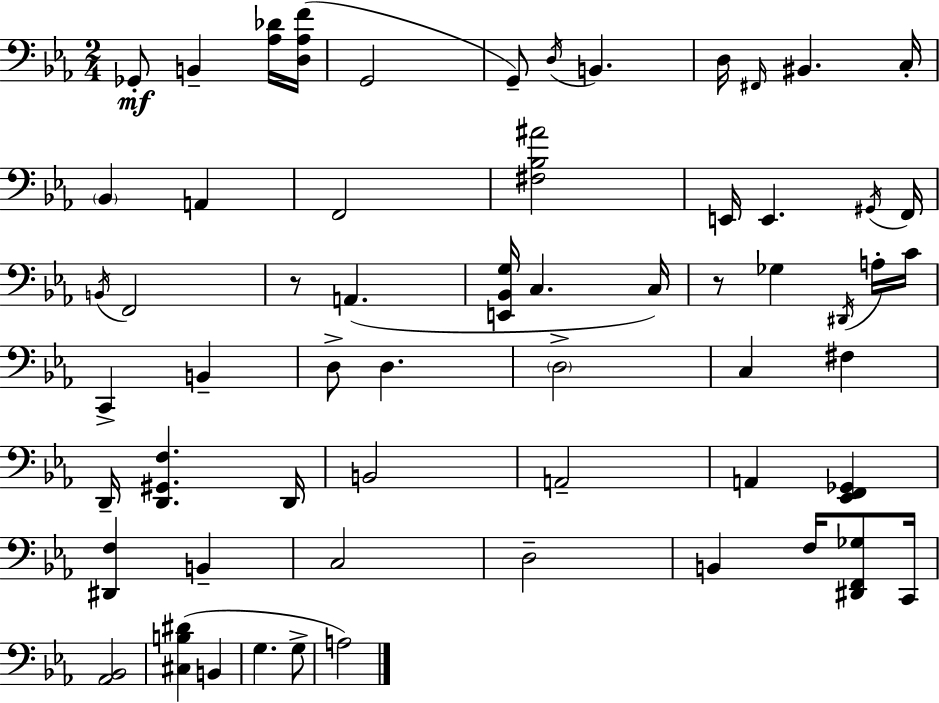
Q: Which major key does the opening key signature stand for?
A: Eb major